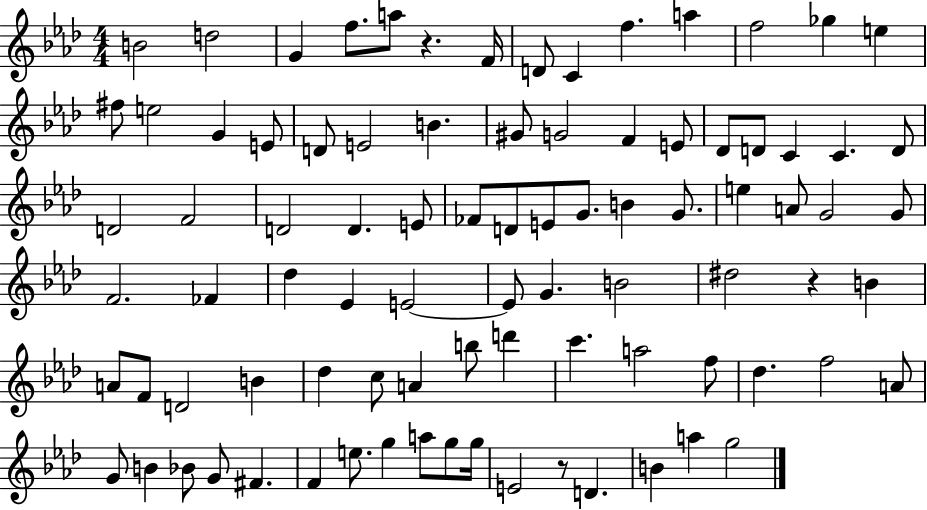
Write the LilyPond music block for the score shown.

{
  \clef treble
  \numericTimeSignature
  \time 4/4
  \key aes \major
  b'2 d''2 | g'4 f''8. a''8 r4. f'16 | d'8 c'4 f''4. a''4 | f''2 ges''4 e''4 | \break fis''8 e''2 g'4 e'8 | d'8 e'2 b'4. | gis'8 g'2 f'4 e'8 | des'8 d'8 c'4 c'4. d'8 | \break d'2 f'2 | d'2 d'4. e'8 | fes'8 d'8 e'8 g'8. b'4 g'8. | e''4 a'8 g'2 g'8 | \break f'2. fes'4 | des''4 ees'4 e'2~ | e'8 g'4. b'2 | dis''2 r4 b'4 | \break a'8 f'8 d'2 b'4 | des''4 c''8 a'4 b''8 d'''4 | c'''4. a''2 f''8 | des''4. f''2 a'8 | \break g'8 b'4 bes'8 g'8 fis'4. | f'4 e''8. g''4 a''8 g''8 g''16 | e'2 r8 d'4. | b'4 a''4 g''2 | \break \bar "|."
}